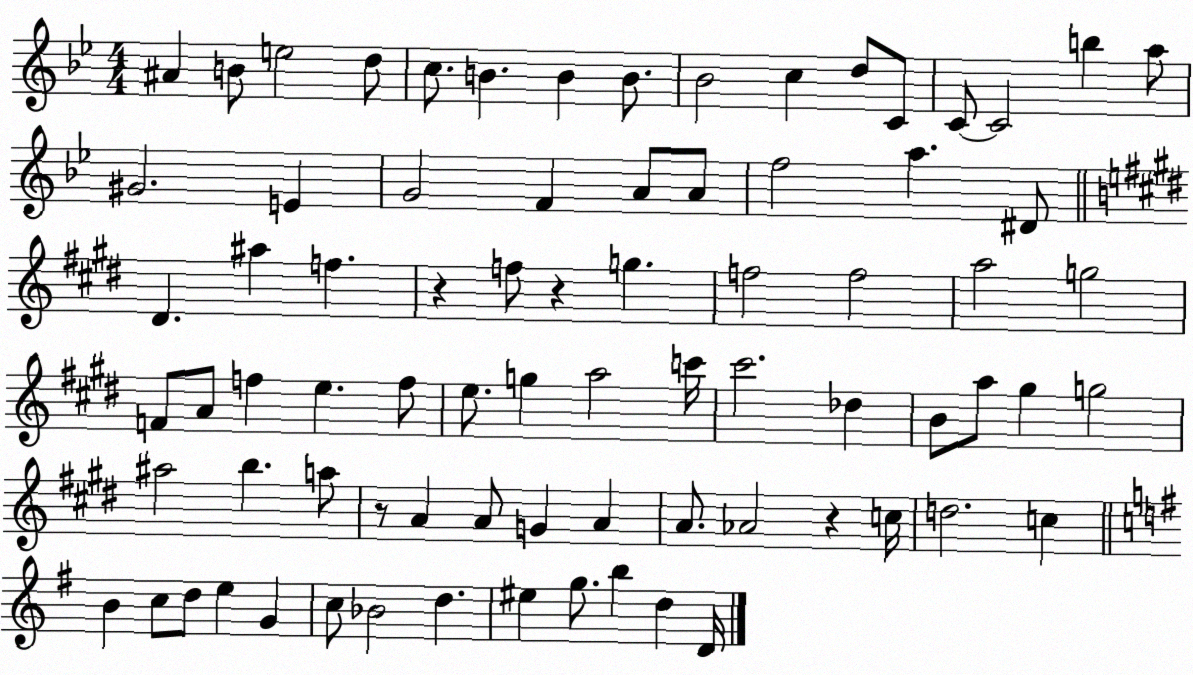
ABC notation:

X:1
T:
M:4/4
L:1/8
K:Bb
^A2 =B =e4 d | c3/2 =B3 =B2 =B3/2 | B4 c2 d C | C- C4 =b2 a |
^G6 =E2 | G4 F2 A A | f4 a3 ^D ||
K:E
D3 ^a2 =f3 | z2 =f z2 =g3 | =f4 =f4 | a4 =g4 |
=F A =f2 e3 =f | e3/2 =g2 a4 =c'/2 | c'6 _d2 | B a g2 =g4 |
^a4 b3 =a | z A2 A =G2 A2 | A3/2 _A4 z2 =c/2 | =d6 =c2 ||
K:G
B2 c d e2 G2 | c _B4 d3 | ^e2 g3/2 b2 d2 D/2 |]